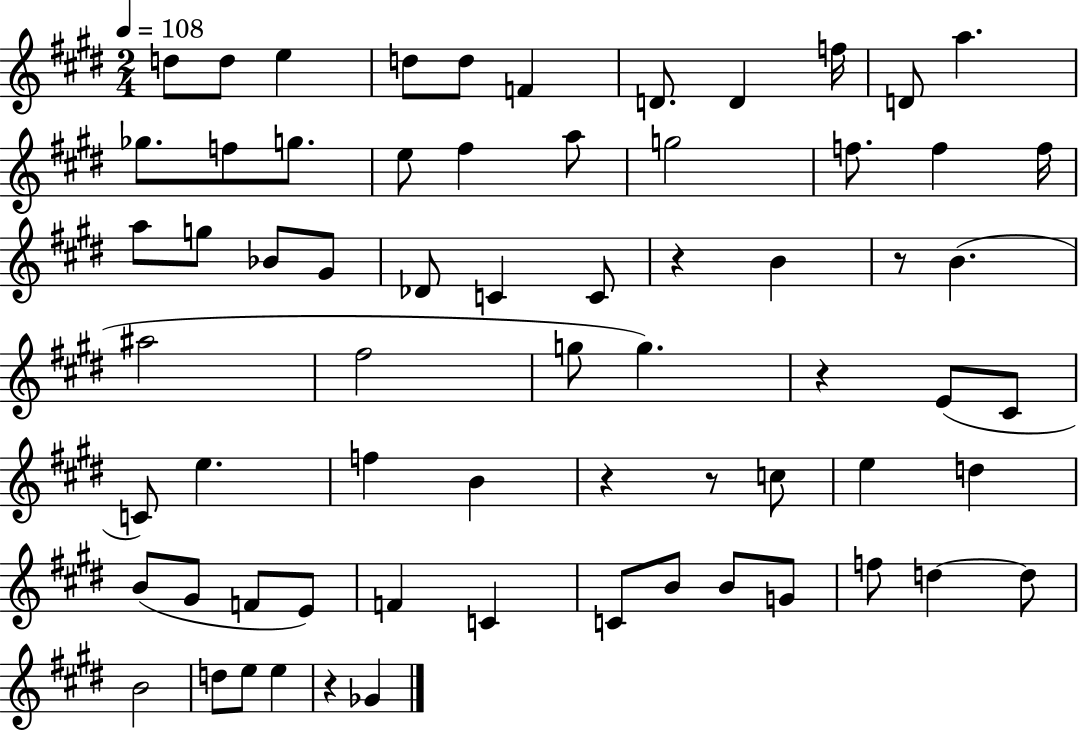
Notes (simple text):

D5/e D5/e E5/q D5/e D5/e F4/q D4/e. D4/q F5/s D4/e A5/q. Gb5/e. F5/e G5/e. E5/e F#5/q A5/e G5/h F5/e. F5/q F5/s A5/e G5/e Bb4/e G#4/e Db4/e C4/q C4/e R/q B4/q R/e B4/q. A#5/h F#5/h G5/e G5/q. R/q E4/e C#4/e C4/e E5/q. F5/q B4/q R/q R/e C5/e E5/q D5/q B4/e G#4/e F4/e E4/e F4/q C4/q C4/e B4/e B4/e G4/e F5/e D5/q D5/e B4/h D5/e E5/e E5/q R/q Gb4/q